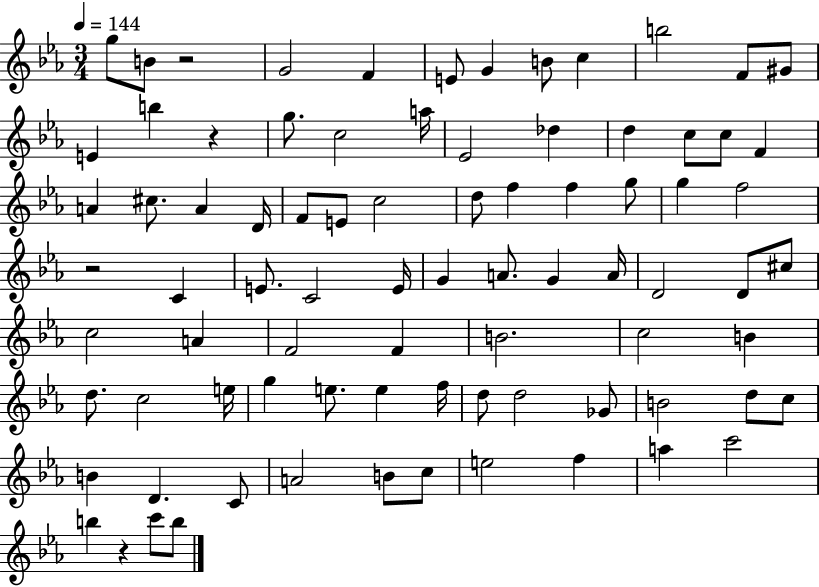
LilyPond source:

{
  \clef treble
  \numericTimeSignature
  \time 3/4
  \key ees \major
  \tempo 4 = 144
  g''8 b'8 r2 | g'2 f'4 | e'8 g'4 b'8 c''4 | b''2 f'8 gis'8 | \break e'4 b''4 r4 | g''8. c''2 a''16 | ees'2 des''4 | d''4 c''8 c''8 f'4 | \break a'4 cis''8. a'4 d'16 | f'8 e'8 c''2 | d''8 f''4 f''4 g''8 | g''4 f''2 | \break r2 c'4 | e'8. c'2 e'16 | g'4 a'8. g'4 a'16 | d'2 d'8 cis''8 | \break c''2 a'4 | f'2 f'4 | b'2. | c''2 b'4 | \break d''8. c''2 e''16 | g''4 e''8. e''4 f''16 | d''8 d''2 ges'8 | b'2 d''8 c''8 | \break b'4 d'4. c'8 | a'2 b'8 c''8 | e''2 f''4 | a''4 c'''2 | \break b''4 r4 c'''8 b''8 | \bar "|."
}